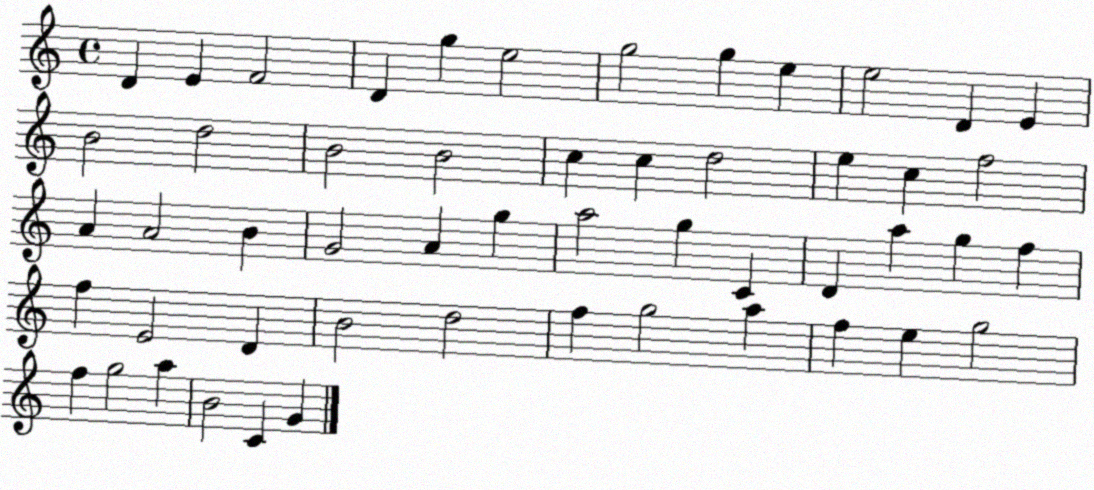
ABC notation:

X:1
T:
M:C
L:1/8
K:C
D2 E2 F4 | D2 g2 e4 | g4 g2 e2 | e4 D2 E2 |
B4 d4 | B4 B4 | c2 c2 d4 | e2 c2 f4 |
A2 A4 B2 | G4 A2 g2 | a4 g2 C2 | D2 a2 g2 f2 |
f2 E4 D2 | B4 d4 | f2 g4 a2 | f2 e2 g4 |
f2 g4 a2 | B4 C2 G2 |]